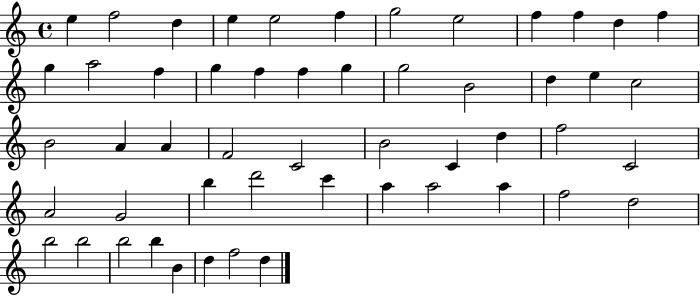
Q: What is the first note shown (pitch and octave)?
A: E5